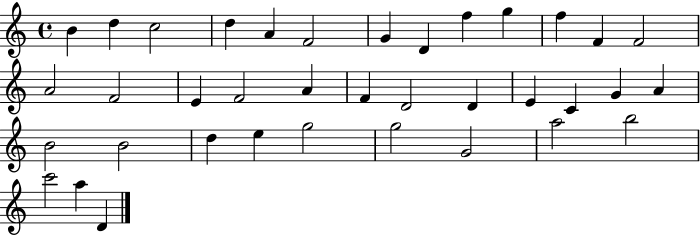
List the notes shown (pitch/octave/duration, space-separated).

B4/q D5/q C5/h D5/q A4/q F4/h G4/q D4/q F5/q G5/q F5/q F4/q F4/h A4/h F4/h E4/q F4/h A4/q F4/q D4/h D4/q E4/q C4/q G4/q A4/q B4/h B4/h D5/q E5/q G5/h G5/h G4/h A5/h B5/h C6/h A5/q D4/q